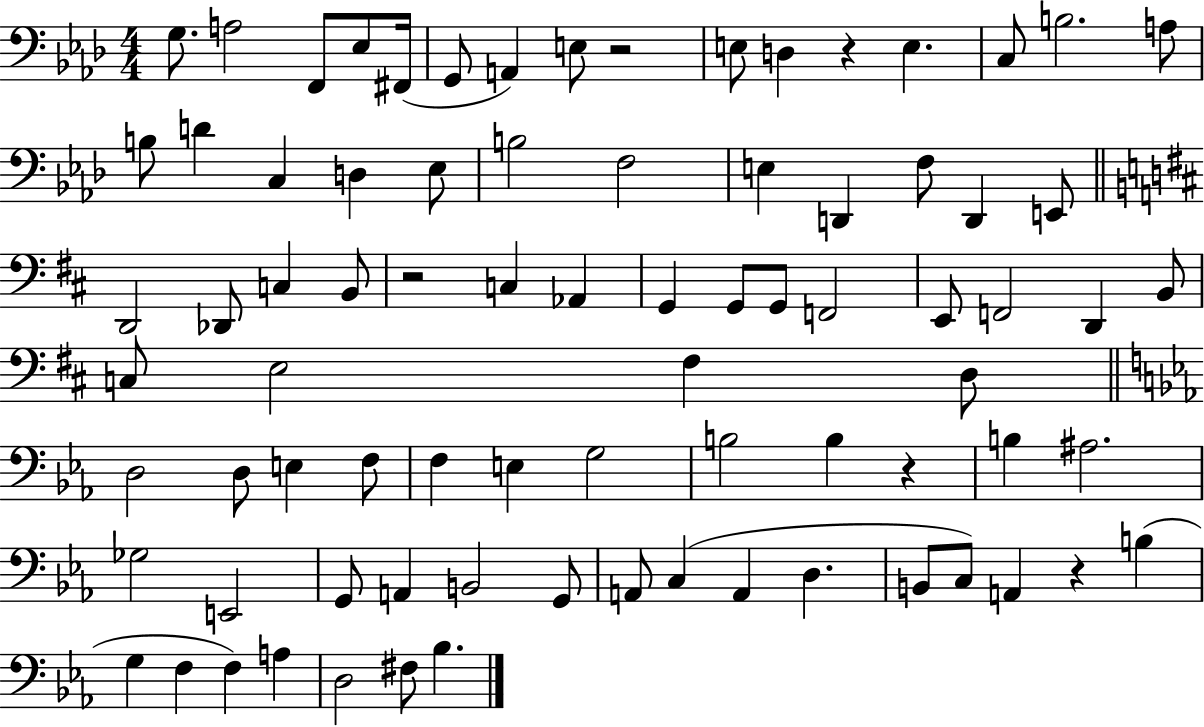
X:1
T:
M:4/4
L:1/8
K:Ab clef=bass
G,3/2 =A,4 F,, E, (^F,,/2 | G,, =A,,2) =E, z4 | =E, =D,2 z2 =E,3 | C, =B,6 =A, |
=B, =D2 C,2 =D,2 E, | =B,4 F,4 | =E,2 =D,,2 F, =D,,2 =E,, ||
K:D clef=bass
D,,4 _D,, =C,2 B,, | z4 =C,2 _A,,2 | G,,2 G,, G,, =F,,4 | E,, =F,,4 D,,2 B,, |
=C, E,4 F,2 D, ||
K:Eb clef=bass
D,4 D, =E,2 F, | F,2 =E,2 G,4 | =B,4 =B,2 z2 | =B,2 ^A,6 |
_G,4 =E,,4 | G,, =A,,2 =B,,4 G,, | =A,, (C,2 =A,,2 D,3 | =B,, C,) =A,,2 z2 (=B,2 |
G,2 F,2 F,2) =A,2 | D,4 ^F, B,3 |]